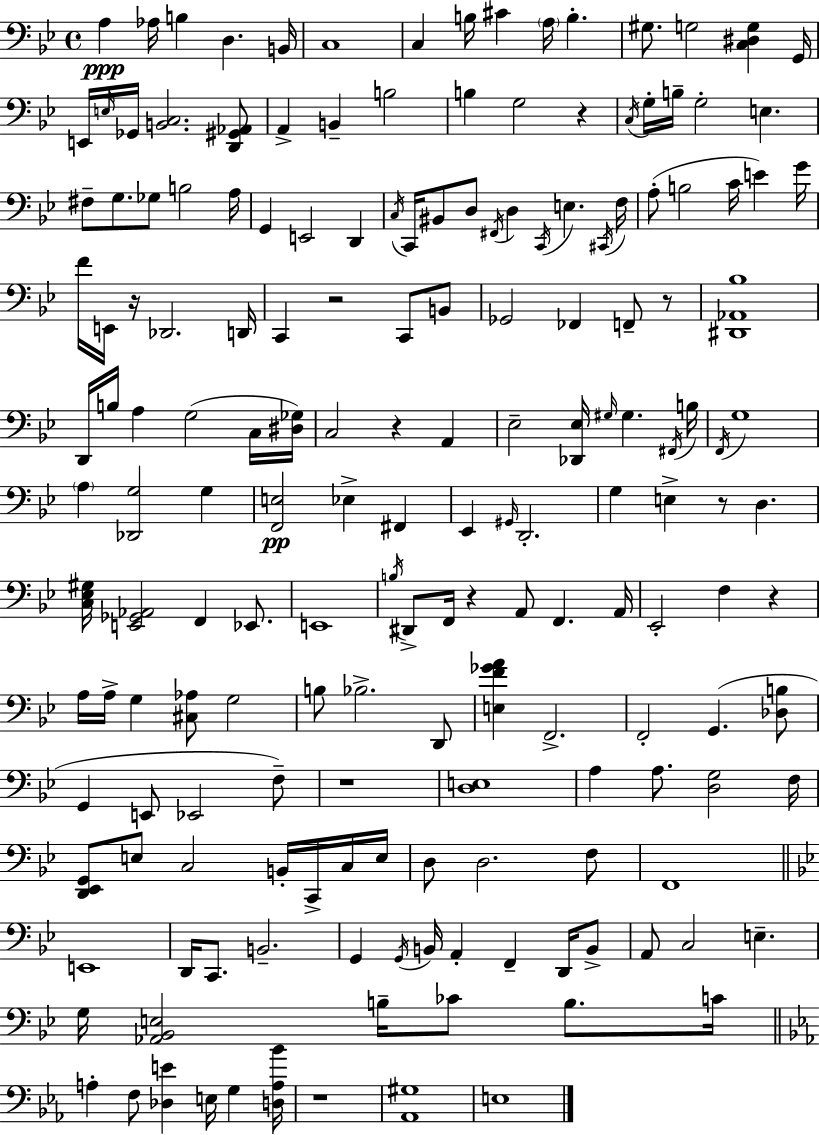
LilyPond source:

{
  \clef bass
  \time 4/4
  \defaultTimeSignature
  \key bes \major
  a4\ppp aes16 b4 d4. b,16 | c1 | c4 b16 cis'4 \parenthesize a16 b4.-. | gis8. g2 <c dis g>4 g,16 | \break e,16 \grace { e16 } ges,16 <b, c>2. <d, gis, aes,>8 | a,4-> b,4-- b2 | b4 g2 r4 | \acciaccatura { c16 } g16-. b16-- g2-. e4. | \break fis8-- g8. ges8 b2 a16 | g,4 e,2 d,4 | \acciaccatura { c16 } c,16 bis,8 d8 \acciaccatura { fis,16 } d4 \acciaccatura { c,16 } e4. \acciaccatura { cis,16 } f16 | a8-.( b2 c'16 e'4) g'16 | \break f'16 e,16 r16 des,2. d,16 | c,4 r2 c,8 b,8 | ges,2 fes,4 f,8-- r8 | <dis, aes, bes>1 | \break d,16 b16 a4 g2( c16 <dis ges>16) | c2 r4 a,4 | ees2-- <des, ees>16 \grace { gis16 } gis4. \acciaccatura { fis,16 } b16 | \acciaccatura { f,16 } g1 | \break \parenthesize a4 <des, g>2 g4 | <f, e>2\pp ees4-> fis,4 | ees,4 \grace { gis,16 } d,2.-. | g4 e4-> r8 d4. | \break <c ees gis>16 <e, ges, aes,>2 f,4 ees,8. | e,1 | \acciaccatura { b16 } dis,8-> f,16 r4 a,8 f,4. a,16 | ees,2-. f4 r4 | \break a16 a16-> g4 <cis aes>8 g2 | b8 bes2.-> d,8 | <e f' ges' a'>4 f,2.-> | f,2-. g,4.( <des b>8 | \break g,4 e,8 ees,2 f8--) | r1 | <d e>1 | a4 a8. <d g>2 f16 | \break <d, ees, g,>8 e8 c2 b,16-. c,16-> c16 e16 | d8 d2. f8 | f,1 | \bar "||" \break \key bes \major e,1 | d,16 c,8. b,2.-- | g,4 \acciaccatura { g,16 } b,16 a,4-. f,4-- d,16 b,8-> | a,8 c2 e4.-- | \break g16 <aes, bes, e>2 b16-- ces'8 b8. c'16 | \bar "||" \break \key ees \major a4-. f8 <des e'>4 e16 g4 <d a bes'>16 | r1 | <aes, gis>1 | e1 | \break \bar "|."
}